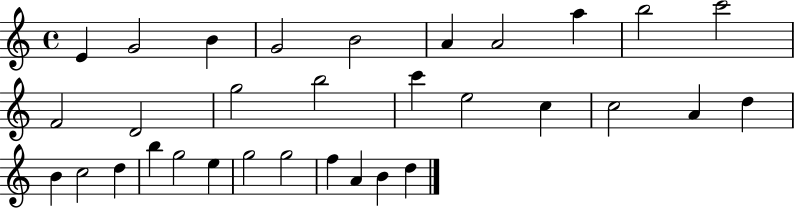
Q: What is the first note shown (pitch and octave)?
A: E4